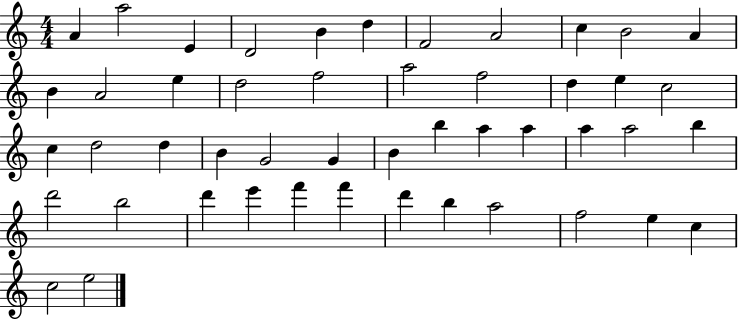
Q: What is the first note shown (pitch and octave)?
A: A4